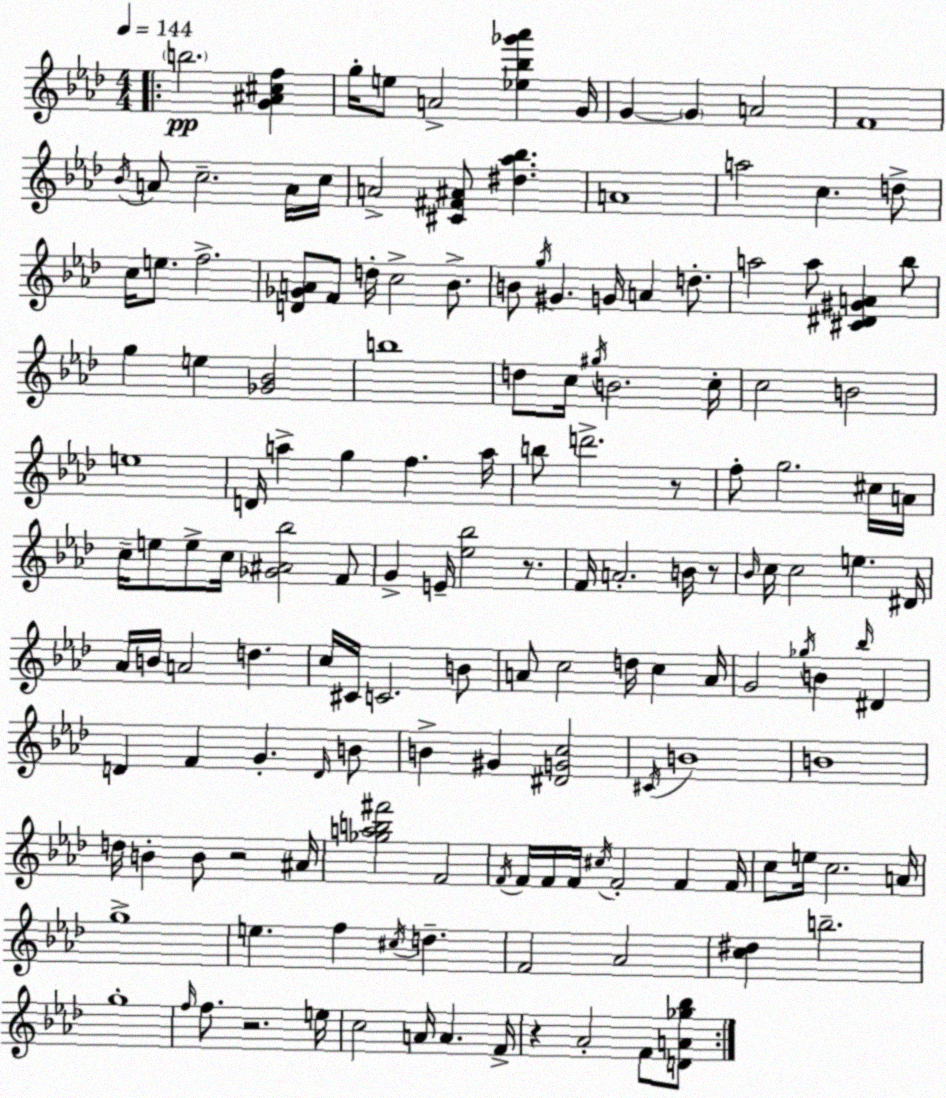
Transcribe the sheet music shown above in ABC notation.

X:1
T:
M:4/4
L:1/8
Q:1/4=144
K:Ab
|: !pp!=b6 [G^A^cf]2 | .g/2 =e !accent!=A4 [_eb_g'_a']2 =G/2 | G2- G2 =A4 | F8 |
{/B/2} =A !tenuto!c6 =A/2 c/2 | !accent!=A4 [^C^F^A] [^d_ab]3 | =A8 | =a4 c3 !accent!=d |
c/2 =e3/2 !accent!f6 | [=D_G=A] F .=d/2 !accent!c4 !accent!B3/2 | =B {/g/2} ^G3 =G/2 =A2 .=d3/2 | =a4 =a [^C^D^G=A]2 b |
g2 =e2 [_GB]4 | =b8 | =d c/2 {/^g/2} =B6 .c/2 | c4 =B4 |
=e8 | =D/2 !accent!=a2 g2 f3 =a/2 | =b !accent!=d'6 z | .f g6 ^c/2 =A/2 |
!tenuto!c/2 =e !accent!=e c/2 [_G^Ab]4 F | !accent!G2 !tenuto!=E/2 [_eb]4 z3/2 | F/2 .=A6 =B/2 z | {B/2} c/2 c4 =e3 ^D/2 |
A/2 =B/2 =A4 =d3 | c/2 ^C/2 =C6 =B | =A c4 =d/2 c2 =A/2 | G4 {/_g/2} =B2 {_b/2} ^D2 |
=D2 F2 .G3 {=D/2} =B | !accent!=B2 ^G2 [^D=Gc]4 | {/^C/2} =B8 | =B8 |
=d/2 .=B2 =B z4 ^A/2 | [_g=a=b^f']4 =F4 | {/F/2} F/2 F/2 F/2 {/^c/2} .F4 F2 F/2 | c =e/2 c6 =A/2 |
!accent!g8 | =e3 f2 {/^c/2} !tenuto!=d3 | F4 A4 | [c^d]2 !tenuto!=b6 |
.g8 | {f/2} f3/2 z6 =e/2 | c4 =A/2 =A3 !accent!F/2 | z2 .A4 F [=D=A_gb] :|